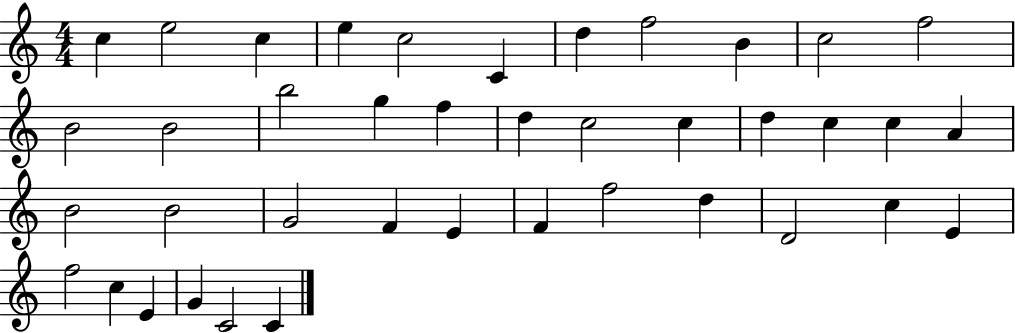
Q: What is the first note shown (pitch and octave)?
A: C5